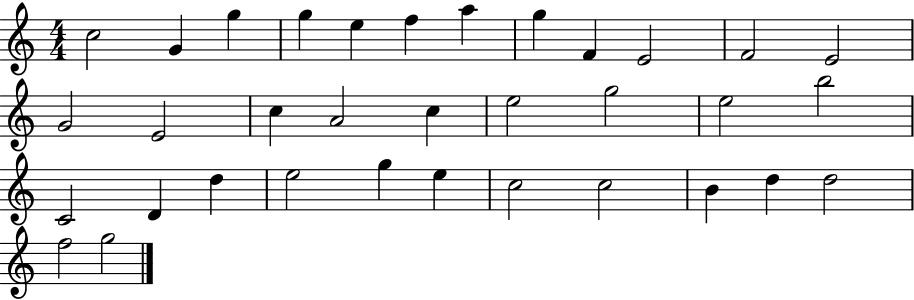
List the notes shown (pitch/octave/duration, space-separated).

C5/h G4/q G5/q G5/q E5/q F5/q A5/q G5/q F4/q E4/h F4/h E4/h G4/h E4/h C5/q A4/h C5/q E5/h G5/h E5/h B5/h C4/h D4/q D5/q E5/h G5/q E5/q C5/h C5/h B4/q D5/q D5/h F5/h G5/h